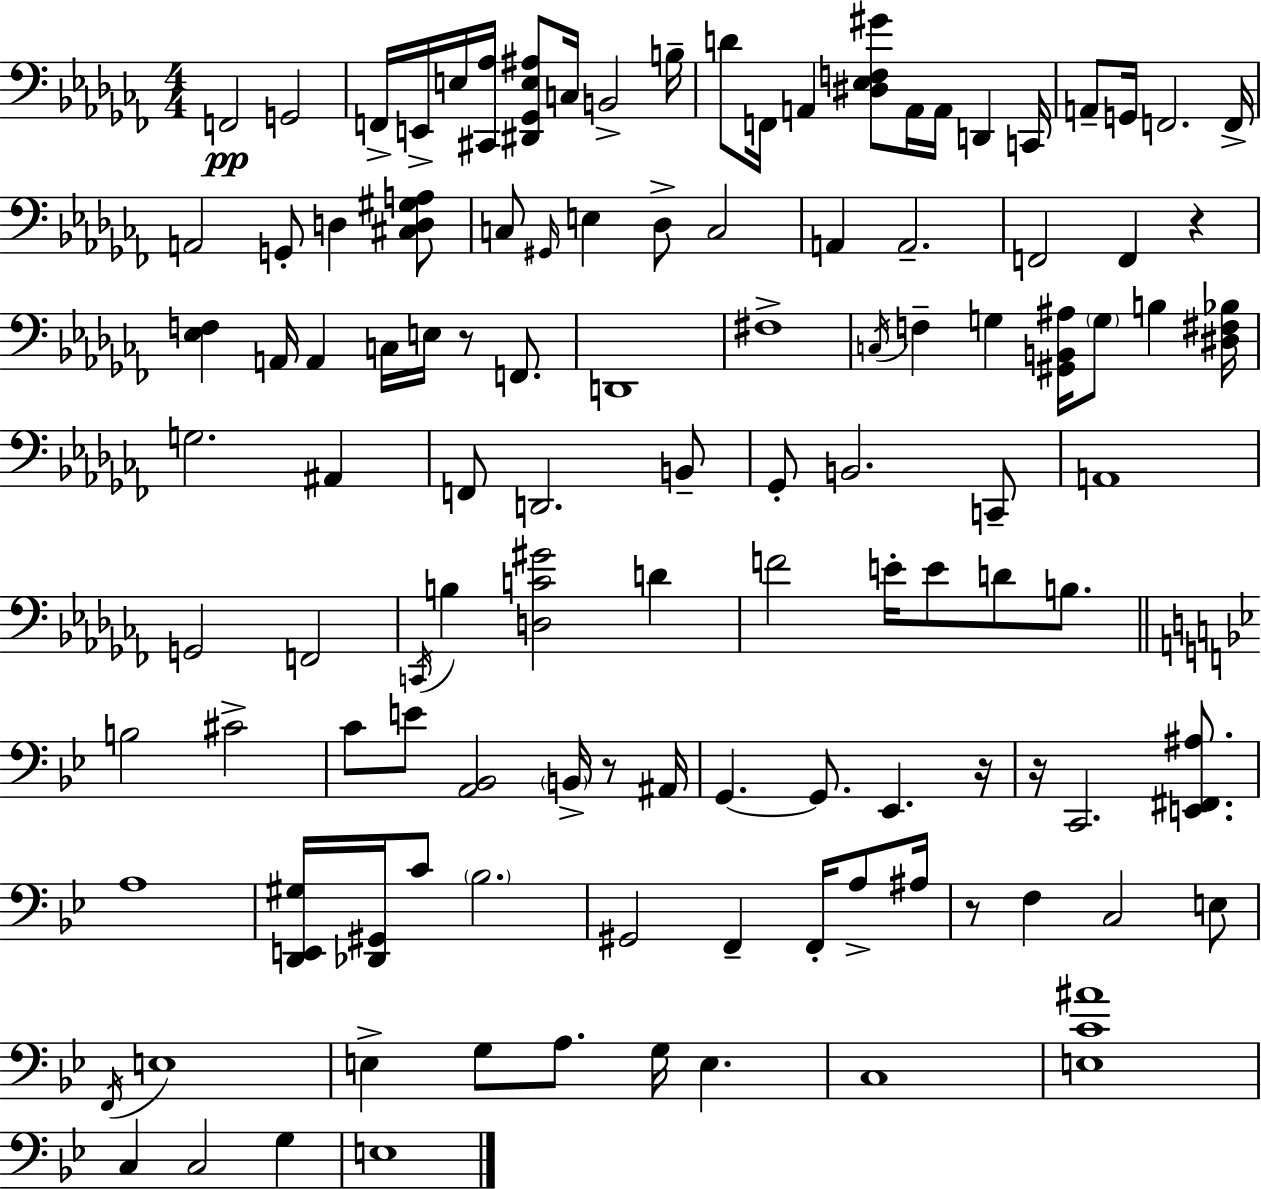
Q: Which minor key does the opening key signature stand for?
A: Ab minor